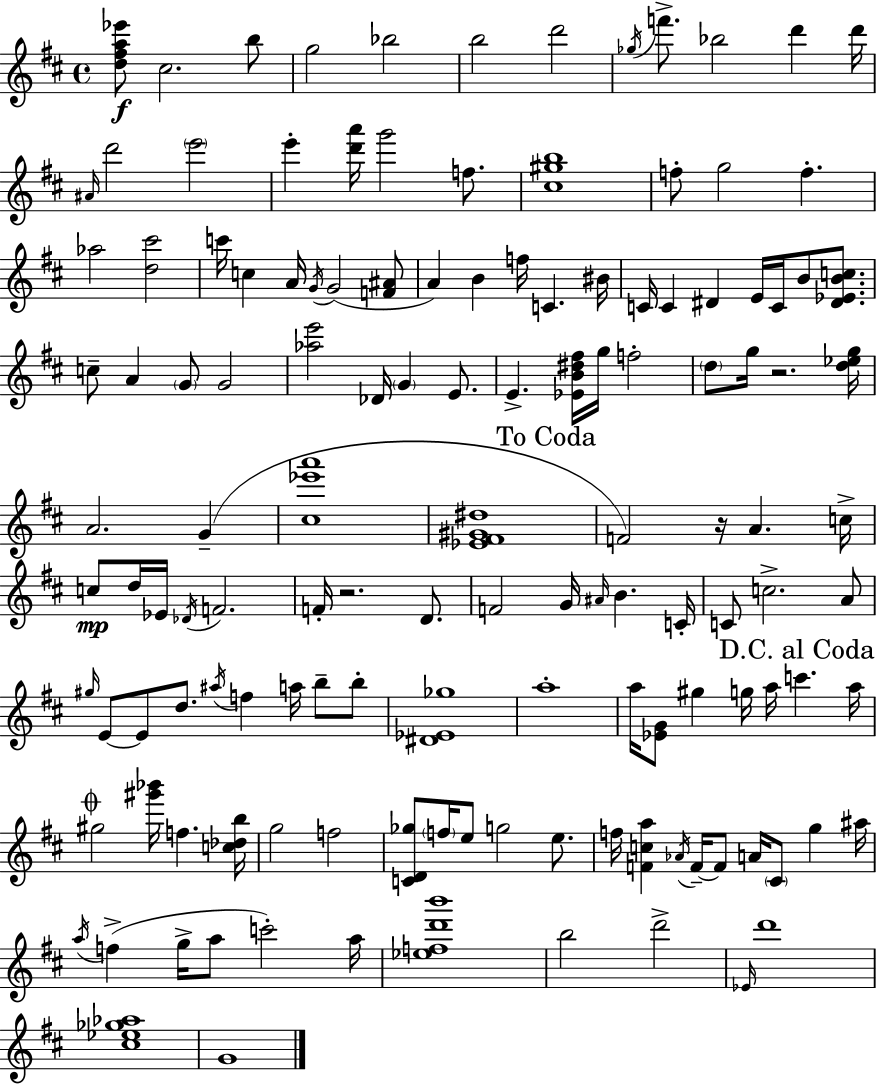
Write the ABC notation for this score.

X:1
T:
M:C
L:1/8
K:D
!f![dfa_e'] c6 b | g4 _b4 | b4 d'4 | {/_g/2} !accent!=f'3/2 _b4 d'2 d'/2 |
{^A/2} d'4 e'4 | .e'2 [d'a']/2 g'4 =f3/2 | [c^gb]8 | .=f g4 .=f3 |
_a4 [dc']4 | =c'/2 =c2 A/2 {/G/2} (G4 [=F^A] | A2) B2 =f/2 =C3 ^B/2 | =C/2 =C2 ^D2 E/2 =C/2 B [^D_EB=c]3/2 |
!tenuto!=c A2 G G4 | [_ae']4 _D/2 G2 E3/2 | !accent!E3 [_EB^df]/2 g/2 .=f4 | d g/2 z6 [d_eg]/2 |
A6 (!tenuto!G2 | [c_e'a']8 | [_EF^G^d]8 "^To Coda"| =F4) z/2 A3 !accent!=c/2 |
!mp!=c d/2 _E/2 {/_D/2} =F6 | .=F/2 z6 D3/2 | =F4 G/2 {^A/2} B3 .=C/2 | =C !accent!=c6 A |
{^g/2} E- E d3/2 {/^a/2} =f2 =a/2 !tenuto!b .b | [^D_E_g]8 | .a8 | a/2 [_EG] ^g2 =g/2 a/2 =c'3 a/2 "^D.C. al Coda"|
!coda!^g4 [^g'_b']/2 =f3 [=c_d=b]/2 | g4 =f4 | [=CD_g] =f/2 e =g4 e3/2 | =f/2 [=F=ca]2 {/_A/2} !tenuto!=F/2- =F =A/2 ^C g2 ^a/2 |
{/a/2} (!accent!=f2 !accent!g/2 a .=c'4) a/2 | [_e=fd'b']8 | b4 !accent!d'4 | {_E/2} d'8 |
[c_e_g_a]8 | G8 |]